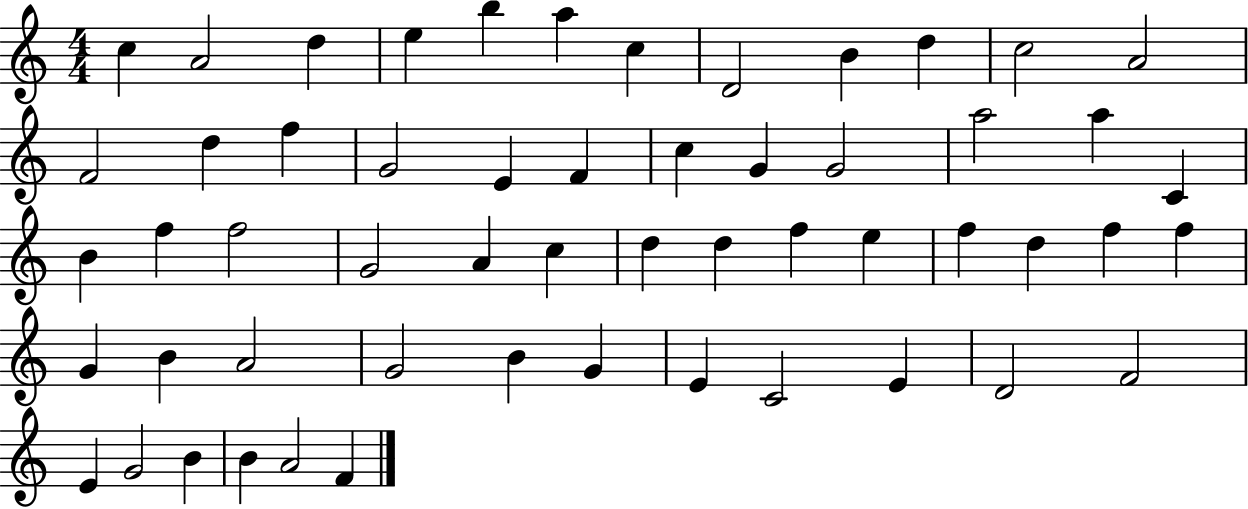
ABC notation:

X:1
T:
M:4/4
L:1/8
K:C
c2 A4 d2 | e2 b2 a2 c2 | D4 B2 d2 | c4 A4 |
F4 d2 f2 | G4 E2 F2 | c2 G2 G4 | a4 a2 C2 |
B2 f2 f4 | G4 A2 c2 | d2 d2 f2 e2 | f2 d2 f2 f2 |
G2 B2 A4 | G4 B2 G2 | E2 C4 E2 | D4 F4 |
E2 G4 B2 | B2 A4 F2 |]